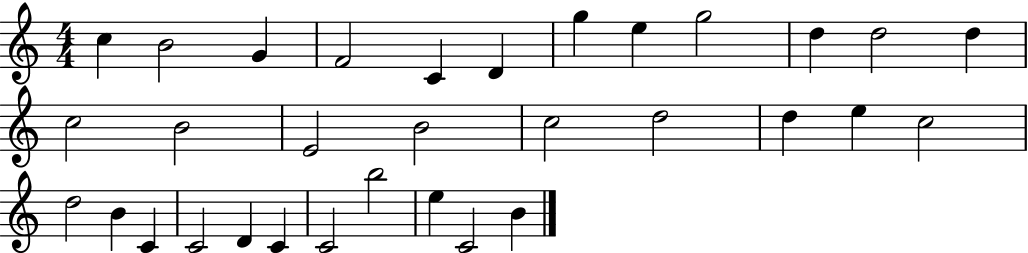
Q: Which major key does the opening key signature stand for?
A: C major